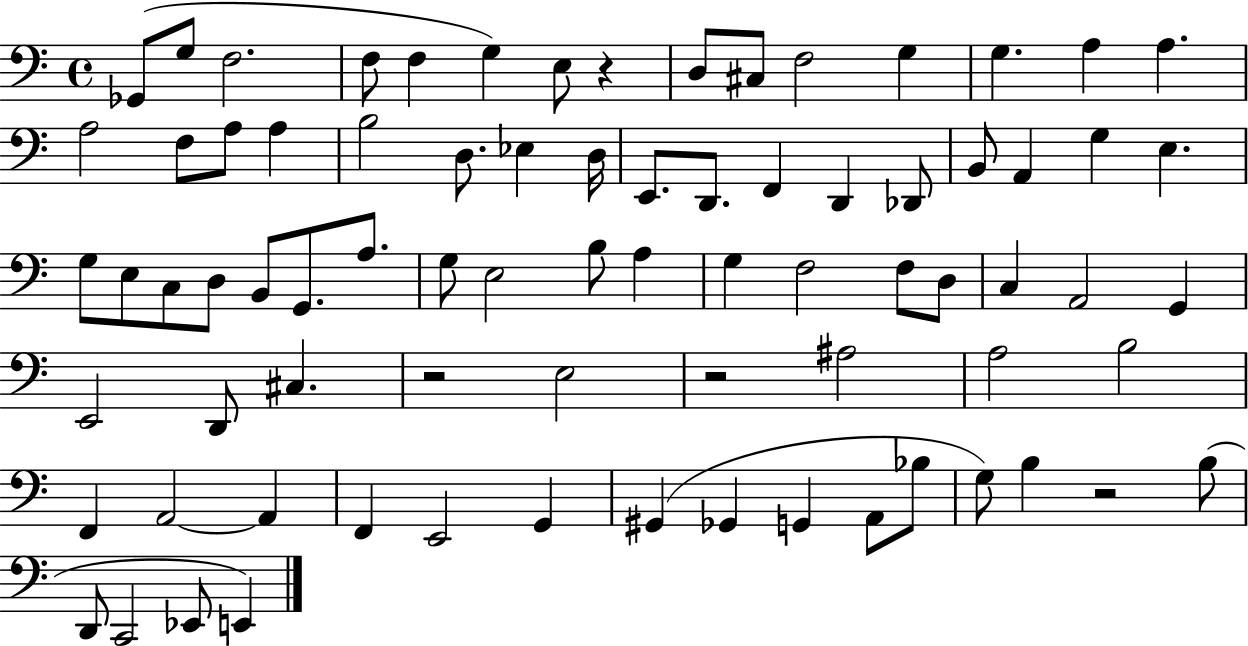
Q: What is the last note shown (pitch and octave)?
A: E2